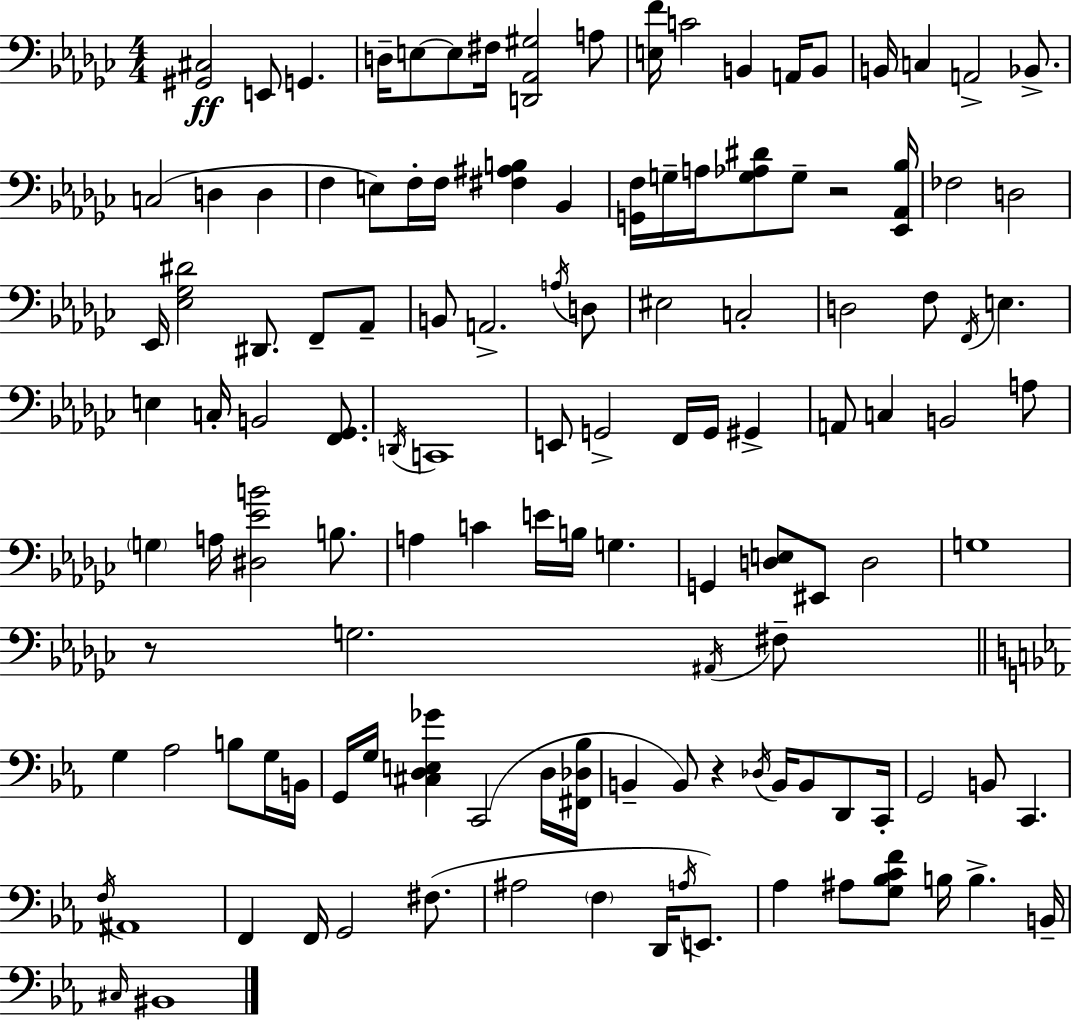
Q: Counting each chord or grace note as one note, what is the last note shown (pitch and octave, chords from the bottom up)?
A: B#2